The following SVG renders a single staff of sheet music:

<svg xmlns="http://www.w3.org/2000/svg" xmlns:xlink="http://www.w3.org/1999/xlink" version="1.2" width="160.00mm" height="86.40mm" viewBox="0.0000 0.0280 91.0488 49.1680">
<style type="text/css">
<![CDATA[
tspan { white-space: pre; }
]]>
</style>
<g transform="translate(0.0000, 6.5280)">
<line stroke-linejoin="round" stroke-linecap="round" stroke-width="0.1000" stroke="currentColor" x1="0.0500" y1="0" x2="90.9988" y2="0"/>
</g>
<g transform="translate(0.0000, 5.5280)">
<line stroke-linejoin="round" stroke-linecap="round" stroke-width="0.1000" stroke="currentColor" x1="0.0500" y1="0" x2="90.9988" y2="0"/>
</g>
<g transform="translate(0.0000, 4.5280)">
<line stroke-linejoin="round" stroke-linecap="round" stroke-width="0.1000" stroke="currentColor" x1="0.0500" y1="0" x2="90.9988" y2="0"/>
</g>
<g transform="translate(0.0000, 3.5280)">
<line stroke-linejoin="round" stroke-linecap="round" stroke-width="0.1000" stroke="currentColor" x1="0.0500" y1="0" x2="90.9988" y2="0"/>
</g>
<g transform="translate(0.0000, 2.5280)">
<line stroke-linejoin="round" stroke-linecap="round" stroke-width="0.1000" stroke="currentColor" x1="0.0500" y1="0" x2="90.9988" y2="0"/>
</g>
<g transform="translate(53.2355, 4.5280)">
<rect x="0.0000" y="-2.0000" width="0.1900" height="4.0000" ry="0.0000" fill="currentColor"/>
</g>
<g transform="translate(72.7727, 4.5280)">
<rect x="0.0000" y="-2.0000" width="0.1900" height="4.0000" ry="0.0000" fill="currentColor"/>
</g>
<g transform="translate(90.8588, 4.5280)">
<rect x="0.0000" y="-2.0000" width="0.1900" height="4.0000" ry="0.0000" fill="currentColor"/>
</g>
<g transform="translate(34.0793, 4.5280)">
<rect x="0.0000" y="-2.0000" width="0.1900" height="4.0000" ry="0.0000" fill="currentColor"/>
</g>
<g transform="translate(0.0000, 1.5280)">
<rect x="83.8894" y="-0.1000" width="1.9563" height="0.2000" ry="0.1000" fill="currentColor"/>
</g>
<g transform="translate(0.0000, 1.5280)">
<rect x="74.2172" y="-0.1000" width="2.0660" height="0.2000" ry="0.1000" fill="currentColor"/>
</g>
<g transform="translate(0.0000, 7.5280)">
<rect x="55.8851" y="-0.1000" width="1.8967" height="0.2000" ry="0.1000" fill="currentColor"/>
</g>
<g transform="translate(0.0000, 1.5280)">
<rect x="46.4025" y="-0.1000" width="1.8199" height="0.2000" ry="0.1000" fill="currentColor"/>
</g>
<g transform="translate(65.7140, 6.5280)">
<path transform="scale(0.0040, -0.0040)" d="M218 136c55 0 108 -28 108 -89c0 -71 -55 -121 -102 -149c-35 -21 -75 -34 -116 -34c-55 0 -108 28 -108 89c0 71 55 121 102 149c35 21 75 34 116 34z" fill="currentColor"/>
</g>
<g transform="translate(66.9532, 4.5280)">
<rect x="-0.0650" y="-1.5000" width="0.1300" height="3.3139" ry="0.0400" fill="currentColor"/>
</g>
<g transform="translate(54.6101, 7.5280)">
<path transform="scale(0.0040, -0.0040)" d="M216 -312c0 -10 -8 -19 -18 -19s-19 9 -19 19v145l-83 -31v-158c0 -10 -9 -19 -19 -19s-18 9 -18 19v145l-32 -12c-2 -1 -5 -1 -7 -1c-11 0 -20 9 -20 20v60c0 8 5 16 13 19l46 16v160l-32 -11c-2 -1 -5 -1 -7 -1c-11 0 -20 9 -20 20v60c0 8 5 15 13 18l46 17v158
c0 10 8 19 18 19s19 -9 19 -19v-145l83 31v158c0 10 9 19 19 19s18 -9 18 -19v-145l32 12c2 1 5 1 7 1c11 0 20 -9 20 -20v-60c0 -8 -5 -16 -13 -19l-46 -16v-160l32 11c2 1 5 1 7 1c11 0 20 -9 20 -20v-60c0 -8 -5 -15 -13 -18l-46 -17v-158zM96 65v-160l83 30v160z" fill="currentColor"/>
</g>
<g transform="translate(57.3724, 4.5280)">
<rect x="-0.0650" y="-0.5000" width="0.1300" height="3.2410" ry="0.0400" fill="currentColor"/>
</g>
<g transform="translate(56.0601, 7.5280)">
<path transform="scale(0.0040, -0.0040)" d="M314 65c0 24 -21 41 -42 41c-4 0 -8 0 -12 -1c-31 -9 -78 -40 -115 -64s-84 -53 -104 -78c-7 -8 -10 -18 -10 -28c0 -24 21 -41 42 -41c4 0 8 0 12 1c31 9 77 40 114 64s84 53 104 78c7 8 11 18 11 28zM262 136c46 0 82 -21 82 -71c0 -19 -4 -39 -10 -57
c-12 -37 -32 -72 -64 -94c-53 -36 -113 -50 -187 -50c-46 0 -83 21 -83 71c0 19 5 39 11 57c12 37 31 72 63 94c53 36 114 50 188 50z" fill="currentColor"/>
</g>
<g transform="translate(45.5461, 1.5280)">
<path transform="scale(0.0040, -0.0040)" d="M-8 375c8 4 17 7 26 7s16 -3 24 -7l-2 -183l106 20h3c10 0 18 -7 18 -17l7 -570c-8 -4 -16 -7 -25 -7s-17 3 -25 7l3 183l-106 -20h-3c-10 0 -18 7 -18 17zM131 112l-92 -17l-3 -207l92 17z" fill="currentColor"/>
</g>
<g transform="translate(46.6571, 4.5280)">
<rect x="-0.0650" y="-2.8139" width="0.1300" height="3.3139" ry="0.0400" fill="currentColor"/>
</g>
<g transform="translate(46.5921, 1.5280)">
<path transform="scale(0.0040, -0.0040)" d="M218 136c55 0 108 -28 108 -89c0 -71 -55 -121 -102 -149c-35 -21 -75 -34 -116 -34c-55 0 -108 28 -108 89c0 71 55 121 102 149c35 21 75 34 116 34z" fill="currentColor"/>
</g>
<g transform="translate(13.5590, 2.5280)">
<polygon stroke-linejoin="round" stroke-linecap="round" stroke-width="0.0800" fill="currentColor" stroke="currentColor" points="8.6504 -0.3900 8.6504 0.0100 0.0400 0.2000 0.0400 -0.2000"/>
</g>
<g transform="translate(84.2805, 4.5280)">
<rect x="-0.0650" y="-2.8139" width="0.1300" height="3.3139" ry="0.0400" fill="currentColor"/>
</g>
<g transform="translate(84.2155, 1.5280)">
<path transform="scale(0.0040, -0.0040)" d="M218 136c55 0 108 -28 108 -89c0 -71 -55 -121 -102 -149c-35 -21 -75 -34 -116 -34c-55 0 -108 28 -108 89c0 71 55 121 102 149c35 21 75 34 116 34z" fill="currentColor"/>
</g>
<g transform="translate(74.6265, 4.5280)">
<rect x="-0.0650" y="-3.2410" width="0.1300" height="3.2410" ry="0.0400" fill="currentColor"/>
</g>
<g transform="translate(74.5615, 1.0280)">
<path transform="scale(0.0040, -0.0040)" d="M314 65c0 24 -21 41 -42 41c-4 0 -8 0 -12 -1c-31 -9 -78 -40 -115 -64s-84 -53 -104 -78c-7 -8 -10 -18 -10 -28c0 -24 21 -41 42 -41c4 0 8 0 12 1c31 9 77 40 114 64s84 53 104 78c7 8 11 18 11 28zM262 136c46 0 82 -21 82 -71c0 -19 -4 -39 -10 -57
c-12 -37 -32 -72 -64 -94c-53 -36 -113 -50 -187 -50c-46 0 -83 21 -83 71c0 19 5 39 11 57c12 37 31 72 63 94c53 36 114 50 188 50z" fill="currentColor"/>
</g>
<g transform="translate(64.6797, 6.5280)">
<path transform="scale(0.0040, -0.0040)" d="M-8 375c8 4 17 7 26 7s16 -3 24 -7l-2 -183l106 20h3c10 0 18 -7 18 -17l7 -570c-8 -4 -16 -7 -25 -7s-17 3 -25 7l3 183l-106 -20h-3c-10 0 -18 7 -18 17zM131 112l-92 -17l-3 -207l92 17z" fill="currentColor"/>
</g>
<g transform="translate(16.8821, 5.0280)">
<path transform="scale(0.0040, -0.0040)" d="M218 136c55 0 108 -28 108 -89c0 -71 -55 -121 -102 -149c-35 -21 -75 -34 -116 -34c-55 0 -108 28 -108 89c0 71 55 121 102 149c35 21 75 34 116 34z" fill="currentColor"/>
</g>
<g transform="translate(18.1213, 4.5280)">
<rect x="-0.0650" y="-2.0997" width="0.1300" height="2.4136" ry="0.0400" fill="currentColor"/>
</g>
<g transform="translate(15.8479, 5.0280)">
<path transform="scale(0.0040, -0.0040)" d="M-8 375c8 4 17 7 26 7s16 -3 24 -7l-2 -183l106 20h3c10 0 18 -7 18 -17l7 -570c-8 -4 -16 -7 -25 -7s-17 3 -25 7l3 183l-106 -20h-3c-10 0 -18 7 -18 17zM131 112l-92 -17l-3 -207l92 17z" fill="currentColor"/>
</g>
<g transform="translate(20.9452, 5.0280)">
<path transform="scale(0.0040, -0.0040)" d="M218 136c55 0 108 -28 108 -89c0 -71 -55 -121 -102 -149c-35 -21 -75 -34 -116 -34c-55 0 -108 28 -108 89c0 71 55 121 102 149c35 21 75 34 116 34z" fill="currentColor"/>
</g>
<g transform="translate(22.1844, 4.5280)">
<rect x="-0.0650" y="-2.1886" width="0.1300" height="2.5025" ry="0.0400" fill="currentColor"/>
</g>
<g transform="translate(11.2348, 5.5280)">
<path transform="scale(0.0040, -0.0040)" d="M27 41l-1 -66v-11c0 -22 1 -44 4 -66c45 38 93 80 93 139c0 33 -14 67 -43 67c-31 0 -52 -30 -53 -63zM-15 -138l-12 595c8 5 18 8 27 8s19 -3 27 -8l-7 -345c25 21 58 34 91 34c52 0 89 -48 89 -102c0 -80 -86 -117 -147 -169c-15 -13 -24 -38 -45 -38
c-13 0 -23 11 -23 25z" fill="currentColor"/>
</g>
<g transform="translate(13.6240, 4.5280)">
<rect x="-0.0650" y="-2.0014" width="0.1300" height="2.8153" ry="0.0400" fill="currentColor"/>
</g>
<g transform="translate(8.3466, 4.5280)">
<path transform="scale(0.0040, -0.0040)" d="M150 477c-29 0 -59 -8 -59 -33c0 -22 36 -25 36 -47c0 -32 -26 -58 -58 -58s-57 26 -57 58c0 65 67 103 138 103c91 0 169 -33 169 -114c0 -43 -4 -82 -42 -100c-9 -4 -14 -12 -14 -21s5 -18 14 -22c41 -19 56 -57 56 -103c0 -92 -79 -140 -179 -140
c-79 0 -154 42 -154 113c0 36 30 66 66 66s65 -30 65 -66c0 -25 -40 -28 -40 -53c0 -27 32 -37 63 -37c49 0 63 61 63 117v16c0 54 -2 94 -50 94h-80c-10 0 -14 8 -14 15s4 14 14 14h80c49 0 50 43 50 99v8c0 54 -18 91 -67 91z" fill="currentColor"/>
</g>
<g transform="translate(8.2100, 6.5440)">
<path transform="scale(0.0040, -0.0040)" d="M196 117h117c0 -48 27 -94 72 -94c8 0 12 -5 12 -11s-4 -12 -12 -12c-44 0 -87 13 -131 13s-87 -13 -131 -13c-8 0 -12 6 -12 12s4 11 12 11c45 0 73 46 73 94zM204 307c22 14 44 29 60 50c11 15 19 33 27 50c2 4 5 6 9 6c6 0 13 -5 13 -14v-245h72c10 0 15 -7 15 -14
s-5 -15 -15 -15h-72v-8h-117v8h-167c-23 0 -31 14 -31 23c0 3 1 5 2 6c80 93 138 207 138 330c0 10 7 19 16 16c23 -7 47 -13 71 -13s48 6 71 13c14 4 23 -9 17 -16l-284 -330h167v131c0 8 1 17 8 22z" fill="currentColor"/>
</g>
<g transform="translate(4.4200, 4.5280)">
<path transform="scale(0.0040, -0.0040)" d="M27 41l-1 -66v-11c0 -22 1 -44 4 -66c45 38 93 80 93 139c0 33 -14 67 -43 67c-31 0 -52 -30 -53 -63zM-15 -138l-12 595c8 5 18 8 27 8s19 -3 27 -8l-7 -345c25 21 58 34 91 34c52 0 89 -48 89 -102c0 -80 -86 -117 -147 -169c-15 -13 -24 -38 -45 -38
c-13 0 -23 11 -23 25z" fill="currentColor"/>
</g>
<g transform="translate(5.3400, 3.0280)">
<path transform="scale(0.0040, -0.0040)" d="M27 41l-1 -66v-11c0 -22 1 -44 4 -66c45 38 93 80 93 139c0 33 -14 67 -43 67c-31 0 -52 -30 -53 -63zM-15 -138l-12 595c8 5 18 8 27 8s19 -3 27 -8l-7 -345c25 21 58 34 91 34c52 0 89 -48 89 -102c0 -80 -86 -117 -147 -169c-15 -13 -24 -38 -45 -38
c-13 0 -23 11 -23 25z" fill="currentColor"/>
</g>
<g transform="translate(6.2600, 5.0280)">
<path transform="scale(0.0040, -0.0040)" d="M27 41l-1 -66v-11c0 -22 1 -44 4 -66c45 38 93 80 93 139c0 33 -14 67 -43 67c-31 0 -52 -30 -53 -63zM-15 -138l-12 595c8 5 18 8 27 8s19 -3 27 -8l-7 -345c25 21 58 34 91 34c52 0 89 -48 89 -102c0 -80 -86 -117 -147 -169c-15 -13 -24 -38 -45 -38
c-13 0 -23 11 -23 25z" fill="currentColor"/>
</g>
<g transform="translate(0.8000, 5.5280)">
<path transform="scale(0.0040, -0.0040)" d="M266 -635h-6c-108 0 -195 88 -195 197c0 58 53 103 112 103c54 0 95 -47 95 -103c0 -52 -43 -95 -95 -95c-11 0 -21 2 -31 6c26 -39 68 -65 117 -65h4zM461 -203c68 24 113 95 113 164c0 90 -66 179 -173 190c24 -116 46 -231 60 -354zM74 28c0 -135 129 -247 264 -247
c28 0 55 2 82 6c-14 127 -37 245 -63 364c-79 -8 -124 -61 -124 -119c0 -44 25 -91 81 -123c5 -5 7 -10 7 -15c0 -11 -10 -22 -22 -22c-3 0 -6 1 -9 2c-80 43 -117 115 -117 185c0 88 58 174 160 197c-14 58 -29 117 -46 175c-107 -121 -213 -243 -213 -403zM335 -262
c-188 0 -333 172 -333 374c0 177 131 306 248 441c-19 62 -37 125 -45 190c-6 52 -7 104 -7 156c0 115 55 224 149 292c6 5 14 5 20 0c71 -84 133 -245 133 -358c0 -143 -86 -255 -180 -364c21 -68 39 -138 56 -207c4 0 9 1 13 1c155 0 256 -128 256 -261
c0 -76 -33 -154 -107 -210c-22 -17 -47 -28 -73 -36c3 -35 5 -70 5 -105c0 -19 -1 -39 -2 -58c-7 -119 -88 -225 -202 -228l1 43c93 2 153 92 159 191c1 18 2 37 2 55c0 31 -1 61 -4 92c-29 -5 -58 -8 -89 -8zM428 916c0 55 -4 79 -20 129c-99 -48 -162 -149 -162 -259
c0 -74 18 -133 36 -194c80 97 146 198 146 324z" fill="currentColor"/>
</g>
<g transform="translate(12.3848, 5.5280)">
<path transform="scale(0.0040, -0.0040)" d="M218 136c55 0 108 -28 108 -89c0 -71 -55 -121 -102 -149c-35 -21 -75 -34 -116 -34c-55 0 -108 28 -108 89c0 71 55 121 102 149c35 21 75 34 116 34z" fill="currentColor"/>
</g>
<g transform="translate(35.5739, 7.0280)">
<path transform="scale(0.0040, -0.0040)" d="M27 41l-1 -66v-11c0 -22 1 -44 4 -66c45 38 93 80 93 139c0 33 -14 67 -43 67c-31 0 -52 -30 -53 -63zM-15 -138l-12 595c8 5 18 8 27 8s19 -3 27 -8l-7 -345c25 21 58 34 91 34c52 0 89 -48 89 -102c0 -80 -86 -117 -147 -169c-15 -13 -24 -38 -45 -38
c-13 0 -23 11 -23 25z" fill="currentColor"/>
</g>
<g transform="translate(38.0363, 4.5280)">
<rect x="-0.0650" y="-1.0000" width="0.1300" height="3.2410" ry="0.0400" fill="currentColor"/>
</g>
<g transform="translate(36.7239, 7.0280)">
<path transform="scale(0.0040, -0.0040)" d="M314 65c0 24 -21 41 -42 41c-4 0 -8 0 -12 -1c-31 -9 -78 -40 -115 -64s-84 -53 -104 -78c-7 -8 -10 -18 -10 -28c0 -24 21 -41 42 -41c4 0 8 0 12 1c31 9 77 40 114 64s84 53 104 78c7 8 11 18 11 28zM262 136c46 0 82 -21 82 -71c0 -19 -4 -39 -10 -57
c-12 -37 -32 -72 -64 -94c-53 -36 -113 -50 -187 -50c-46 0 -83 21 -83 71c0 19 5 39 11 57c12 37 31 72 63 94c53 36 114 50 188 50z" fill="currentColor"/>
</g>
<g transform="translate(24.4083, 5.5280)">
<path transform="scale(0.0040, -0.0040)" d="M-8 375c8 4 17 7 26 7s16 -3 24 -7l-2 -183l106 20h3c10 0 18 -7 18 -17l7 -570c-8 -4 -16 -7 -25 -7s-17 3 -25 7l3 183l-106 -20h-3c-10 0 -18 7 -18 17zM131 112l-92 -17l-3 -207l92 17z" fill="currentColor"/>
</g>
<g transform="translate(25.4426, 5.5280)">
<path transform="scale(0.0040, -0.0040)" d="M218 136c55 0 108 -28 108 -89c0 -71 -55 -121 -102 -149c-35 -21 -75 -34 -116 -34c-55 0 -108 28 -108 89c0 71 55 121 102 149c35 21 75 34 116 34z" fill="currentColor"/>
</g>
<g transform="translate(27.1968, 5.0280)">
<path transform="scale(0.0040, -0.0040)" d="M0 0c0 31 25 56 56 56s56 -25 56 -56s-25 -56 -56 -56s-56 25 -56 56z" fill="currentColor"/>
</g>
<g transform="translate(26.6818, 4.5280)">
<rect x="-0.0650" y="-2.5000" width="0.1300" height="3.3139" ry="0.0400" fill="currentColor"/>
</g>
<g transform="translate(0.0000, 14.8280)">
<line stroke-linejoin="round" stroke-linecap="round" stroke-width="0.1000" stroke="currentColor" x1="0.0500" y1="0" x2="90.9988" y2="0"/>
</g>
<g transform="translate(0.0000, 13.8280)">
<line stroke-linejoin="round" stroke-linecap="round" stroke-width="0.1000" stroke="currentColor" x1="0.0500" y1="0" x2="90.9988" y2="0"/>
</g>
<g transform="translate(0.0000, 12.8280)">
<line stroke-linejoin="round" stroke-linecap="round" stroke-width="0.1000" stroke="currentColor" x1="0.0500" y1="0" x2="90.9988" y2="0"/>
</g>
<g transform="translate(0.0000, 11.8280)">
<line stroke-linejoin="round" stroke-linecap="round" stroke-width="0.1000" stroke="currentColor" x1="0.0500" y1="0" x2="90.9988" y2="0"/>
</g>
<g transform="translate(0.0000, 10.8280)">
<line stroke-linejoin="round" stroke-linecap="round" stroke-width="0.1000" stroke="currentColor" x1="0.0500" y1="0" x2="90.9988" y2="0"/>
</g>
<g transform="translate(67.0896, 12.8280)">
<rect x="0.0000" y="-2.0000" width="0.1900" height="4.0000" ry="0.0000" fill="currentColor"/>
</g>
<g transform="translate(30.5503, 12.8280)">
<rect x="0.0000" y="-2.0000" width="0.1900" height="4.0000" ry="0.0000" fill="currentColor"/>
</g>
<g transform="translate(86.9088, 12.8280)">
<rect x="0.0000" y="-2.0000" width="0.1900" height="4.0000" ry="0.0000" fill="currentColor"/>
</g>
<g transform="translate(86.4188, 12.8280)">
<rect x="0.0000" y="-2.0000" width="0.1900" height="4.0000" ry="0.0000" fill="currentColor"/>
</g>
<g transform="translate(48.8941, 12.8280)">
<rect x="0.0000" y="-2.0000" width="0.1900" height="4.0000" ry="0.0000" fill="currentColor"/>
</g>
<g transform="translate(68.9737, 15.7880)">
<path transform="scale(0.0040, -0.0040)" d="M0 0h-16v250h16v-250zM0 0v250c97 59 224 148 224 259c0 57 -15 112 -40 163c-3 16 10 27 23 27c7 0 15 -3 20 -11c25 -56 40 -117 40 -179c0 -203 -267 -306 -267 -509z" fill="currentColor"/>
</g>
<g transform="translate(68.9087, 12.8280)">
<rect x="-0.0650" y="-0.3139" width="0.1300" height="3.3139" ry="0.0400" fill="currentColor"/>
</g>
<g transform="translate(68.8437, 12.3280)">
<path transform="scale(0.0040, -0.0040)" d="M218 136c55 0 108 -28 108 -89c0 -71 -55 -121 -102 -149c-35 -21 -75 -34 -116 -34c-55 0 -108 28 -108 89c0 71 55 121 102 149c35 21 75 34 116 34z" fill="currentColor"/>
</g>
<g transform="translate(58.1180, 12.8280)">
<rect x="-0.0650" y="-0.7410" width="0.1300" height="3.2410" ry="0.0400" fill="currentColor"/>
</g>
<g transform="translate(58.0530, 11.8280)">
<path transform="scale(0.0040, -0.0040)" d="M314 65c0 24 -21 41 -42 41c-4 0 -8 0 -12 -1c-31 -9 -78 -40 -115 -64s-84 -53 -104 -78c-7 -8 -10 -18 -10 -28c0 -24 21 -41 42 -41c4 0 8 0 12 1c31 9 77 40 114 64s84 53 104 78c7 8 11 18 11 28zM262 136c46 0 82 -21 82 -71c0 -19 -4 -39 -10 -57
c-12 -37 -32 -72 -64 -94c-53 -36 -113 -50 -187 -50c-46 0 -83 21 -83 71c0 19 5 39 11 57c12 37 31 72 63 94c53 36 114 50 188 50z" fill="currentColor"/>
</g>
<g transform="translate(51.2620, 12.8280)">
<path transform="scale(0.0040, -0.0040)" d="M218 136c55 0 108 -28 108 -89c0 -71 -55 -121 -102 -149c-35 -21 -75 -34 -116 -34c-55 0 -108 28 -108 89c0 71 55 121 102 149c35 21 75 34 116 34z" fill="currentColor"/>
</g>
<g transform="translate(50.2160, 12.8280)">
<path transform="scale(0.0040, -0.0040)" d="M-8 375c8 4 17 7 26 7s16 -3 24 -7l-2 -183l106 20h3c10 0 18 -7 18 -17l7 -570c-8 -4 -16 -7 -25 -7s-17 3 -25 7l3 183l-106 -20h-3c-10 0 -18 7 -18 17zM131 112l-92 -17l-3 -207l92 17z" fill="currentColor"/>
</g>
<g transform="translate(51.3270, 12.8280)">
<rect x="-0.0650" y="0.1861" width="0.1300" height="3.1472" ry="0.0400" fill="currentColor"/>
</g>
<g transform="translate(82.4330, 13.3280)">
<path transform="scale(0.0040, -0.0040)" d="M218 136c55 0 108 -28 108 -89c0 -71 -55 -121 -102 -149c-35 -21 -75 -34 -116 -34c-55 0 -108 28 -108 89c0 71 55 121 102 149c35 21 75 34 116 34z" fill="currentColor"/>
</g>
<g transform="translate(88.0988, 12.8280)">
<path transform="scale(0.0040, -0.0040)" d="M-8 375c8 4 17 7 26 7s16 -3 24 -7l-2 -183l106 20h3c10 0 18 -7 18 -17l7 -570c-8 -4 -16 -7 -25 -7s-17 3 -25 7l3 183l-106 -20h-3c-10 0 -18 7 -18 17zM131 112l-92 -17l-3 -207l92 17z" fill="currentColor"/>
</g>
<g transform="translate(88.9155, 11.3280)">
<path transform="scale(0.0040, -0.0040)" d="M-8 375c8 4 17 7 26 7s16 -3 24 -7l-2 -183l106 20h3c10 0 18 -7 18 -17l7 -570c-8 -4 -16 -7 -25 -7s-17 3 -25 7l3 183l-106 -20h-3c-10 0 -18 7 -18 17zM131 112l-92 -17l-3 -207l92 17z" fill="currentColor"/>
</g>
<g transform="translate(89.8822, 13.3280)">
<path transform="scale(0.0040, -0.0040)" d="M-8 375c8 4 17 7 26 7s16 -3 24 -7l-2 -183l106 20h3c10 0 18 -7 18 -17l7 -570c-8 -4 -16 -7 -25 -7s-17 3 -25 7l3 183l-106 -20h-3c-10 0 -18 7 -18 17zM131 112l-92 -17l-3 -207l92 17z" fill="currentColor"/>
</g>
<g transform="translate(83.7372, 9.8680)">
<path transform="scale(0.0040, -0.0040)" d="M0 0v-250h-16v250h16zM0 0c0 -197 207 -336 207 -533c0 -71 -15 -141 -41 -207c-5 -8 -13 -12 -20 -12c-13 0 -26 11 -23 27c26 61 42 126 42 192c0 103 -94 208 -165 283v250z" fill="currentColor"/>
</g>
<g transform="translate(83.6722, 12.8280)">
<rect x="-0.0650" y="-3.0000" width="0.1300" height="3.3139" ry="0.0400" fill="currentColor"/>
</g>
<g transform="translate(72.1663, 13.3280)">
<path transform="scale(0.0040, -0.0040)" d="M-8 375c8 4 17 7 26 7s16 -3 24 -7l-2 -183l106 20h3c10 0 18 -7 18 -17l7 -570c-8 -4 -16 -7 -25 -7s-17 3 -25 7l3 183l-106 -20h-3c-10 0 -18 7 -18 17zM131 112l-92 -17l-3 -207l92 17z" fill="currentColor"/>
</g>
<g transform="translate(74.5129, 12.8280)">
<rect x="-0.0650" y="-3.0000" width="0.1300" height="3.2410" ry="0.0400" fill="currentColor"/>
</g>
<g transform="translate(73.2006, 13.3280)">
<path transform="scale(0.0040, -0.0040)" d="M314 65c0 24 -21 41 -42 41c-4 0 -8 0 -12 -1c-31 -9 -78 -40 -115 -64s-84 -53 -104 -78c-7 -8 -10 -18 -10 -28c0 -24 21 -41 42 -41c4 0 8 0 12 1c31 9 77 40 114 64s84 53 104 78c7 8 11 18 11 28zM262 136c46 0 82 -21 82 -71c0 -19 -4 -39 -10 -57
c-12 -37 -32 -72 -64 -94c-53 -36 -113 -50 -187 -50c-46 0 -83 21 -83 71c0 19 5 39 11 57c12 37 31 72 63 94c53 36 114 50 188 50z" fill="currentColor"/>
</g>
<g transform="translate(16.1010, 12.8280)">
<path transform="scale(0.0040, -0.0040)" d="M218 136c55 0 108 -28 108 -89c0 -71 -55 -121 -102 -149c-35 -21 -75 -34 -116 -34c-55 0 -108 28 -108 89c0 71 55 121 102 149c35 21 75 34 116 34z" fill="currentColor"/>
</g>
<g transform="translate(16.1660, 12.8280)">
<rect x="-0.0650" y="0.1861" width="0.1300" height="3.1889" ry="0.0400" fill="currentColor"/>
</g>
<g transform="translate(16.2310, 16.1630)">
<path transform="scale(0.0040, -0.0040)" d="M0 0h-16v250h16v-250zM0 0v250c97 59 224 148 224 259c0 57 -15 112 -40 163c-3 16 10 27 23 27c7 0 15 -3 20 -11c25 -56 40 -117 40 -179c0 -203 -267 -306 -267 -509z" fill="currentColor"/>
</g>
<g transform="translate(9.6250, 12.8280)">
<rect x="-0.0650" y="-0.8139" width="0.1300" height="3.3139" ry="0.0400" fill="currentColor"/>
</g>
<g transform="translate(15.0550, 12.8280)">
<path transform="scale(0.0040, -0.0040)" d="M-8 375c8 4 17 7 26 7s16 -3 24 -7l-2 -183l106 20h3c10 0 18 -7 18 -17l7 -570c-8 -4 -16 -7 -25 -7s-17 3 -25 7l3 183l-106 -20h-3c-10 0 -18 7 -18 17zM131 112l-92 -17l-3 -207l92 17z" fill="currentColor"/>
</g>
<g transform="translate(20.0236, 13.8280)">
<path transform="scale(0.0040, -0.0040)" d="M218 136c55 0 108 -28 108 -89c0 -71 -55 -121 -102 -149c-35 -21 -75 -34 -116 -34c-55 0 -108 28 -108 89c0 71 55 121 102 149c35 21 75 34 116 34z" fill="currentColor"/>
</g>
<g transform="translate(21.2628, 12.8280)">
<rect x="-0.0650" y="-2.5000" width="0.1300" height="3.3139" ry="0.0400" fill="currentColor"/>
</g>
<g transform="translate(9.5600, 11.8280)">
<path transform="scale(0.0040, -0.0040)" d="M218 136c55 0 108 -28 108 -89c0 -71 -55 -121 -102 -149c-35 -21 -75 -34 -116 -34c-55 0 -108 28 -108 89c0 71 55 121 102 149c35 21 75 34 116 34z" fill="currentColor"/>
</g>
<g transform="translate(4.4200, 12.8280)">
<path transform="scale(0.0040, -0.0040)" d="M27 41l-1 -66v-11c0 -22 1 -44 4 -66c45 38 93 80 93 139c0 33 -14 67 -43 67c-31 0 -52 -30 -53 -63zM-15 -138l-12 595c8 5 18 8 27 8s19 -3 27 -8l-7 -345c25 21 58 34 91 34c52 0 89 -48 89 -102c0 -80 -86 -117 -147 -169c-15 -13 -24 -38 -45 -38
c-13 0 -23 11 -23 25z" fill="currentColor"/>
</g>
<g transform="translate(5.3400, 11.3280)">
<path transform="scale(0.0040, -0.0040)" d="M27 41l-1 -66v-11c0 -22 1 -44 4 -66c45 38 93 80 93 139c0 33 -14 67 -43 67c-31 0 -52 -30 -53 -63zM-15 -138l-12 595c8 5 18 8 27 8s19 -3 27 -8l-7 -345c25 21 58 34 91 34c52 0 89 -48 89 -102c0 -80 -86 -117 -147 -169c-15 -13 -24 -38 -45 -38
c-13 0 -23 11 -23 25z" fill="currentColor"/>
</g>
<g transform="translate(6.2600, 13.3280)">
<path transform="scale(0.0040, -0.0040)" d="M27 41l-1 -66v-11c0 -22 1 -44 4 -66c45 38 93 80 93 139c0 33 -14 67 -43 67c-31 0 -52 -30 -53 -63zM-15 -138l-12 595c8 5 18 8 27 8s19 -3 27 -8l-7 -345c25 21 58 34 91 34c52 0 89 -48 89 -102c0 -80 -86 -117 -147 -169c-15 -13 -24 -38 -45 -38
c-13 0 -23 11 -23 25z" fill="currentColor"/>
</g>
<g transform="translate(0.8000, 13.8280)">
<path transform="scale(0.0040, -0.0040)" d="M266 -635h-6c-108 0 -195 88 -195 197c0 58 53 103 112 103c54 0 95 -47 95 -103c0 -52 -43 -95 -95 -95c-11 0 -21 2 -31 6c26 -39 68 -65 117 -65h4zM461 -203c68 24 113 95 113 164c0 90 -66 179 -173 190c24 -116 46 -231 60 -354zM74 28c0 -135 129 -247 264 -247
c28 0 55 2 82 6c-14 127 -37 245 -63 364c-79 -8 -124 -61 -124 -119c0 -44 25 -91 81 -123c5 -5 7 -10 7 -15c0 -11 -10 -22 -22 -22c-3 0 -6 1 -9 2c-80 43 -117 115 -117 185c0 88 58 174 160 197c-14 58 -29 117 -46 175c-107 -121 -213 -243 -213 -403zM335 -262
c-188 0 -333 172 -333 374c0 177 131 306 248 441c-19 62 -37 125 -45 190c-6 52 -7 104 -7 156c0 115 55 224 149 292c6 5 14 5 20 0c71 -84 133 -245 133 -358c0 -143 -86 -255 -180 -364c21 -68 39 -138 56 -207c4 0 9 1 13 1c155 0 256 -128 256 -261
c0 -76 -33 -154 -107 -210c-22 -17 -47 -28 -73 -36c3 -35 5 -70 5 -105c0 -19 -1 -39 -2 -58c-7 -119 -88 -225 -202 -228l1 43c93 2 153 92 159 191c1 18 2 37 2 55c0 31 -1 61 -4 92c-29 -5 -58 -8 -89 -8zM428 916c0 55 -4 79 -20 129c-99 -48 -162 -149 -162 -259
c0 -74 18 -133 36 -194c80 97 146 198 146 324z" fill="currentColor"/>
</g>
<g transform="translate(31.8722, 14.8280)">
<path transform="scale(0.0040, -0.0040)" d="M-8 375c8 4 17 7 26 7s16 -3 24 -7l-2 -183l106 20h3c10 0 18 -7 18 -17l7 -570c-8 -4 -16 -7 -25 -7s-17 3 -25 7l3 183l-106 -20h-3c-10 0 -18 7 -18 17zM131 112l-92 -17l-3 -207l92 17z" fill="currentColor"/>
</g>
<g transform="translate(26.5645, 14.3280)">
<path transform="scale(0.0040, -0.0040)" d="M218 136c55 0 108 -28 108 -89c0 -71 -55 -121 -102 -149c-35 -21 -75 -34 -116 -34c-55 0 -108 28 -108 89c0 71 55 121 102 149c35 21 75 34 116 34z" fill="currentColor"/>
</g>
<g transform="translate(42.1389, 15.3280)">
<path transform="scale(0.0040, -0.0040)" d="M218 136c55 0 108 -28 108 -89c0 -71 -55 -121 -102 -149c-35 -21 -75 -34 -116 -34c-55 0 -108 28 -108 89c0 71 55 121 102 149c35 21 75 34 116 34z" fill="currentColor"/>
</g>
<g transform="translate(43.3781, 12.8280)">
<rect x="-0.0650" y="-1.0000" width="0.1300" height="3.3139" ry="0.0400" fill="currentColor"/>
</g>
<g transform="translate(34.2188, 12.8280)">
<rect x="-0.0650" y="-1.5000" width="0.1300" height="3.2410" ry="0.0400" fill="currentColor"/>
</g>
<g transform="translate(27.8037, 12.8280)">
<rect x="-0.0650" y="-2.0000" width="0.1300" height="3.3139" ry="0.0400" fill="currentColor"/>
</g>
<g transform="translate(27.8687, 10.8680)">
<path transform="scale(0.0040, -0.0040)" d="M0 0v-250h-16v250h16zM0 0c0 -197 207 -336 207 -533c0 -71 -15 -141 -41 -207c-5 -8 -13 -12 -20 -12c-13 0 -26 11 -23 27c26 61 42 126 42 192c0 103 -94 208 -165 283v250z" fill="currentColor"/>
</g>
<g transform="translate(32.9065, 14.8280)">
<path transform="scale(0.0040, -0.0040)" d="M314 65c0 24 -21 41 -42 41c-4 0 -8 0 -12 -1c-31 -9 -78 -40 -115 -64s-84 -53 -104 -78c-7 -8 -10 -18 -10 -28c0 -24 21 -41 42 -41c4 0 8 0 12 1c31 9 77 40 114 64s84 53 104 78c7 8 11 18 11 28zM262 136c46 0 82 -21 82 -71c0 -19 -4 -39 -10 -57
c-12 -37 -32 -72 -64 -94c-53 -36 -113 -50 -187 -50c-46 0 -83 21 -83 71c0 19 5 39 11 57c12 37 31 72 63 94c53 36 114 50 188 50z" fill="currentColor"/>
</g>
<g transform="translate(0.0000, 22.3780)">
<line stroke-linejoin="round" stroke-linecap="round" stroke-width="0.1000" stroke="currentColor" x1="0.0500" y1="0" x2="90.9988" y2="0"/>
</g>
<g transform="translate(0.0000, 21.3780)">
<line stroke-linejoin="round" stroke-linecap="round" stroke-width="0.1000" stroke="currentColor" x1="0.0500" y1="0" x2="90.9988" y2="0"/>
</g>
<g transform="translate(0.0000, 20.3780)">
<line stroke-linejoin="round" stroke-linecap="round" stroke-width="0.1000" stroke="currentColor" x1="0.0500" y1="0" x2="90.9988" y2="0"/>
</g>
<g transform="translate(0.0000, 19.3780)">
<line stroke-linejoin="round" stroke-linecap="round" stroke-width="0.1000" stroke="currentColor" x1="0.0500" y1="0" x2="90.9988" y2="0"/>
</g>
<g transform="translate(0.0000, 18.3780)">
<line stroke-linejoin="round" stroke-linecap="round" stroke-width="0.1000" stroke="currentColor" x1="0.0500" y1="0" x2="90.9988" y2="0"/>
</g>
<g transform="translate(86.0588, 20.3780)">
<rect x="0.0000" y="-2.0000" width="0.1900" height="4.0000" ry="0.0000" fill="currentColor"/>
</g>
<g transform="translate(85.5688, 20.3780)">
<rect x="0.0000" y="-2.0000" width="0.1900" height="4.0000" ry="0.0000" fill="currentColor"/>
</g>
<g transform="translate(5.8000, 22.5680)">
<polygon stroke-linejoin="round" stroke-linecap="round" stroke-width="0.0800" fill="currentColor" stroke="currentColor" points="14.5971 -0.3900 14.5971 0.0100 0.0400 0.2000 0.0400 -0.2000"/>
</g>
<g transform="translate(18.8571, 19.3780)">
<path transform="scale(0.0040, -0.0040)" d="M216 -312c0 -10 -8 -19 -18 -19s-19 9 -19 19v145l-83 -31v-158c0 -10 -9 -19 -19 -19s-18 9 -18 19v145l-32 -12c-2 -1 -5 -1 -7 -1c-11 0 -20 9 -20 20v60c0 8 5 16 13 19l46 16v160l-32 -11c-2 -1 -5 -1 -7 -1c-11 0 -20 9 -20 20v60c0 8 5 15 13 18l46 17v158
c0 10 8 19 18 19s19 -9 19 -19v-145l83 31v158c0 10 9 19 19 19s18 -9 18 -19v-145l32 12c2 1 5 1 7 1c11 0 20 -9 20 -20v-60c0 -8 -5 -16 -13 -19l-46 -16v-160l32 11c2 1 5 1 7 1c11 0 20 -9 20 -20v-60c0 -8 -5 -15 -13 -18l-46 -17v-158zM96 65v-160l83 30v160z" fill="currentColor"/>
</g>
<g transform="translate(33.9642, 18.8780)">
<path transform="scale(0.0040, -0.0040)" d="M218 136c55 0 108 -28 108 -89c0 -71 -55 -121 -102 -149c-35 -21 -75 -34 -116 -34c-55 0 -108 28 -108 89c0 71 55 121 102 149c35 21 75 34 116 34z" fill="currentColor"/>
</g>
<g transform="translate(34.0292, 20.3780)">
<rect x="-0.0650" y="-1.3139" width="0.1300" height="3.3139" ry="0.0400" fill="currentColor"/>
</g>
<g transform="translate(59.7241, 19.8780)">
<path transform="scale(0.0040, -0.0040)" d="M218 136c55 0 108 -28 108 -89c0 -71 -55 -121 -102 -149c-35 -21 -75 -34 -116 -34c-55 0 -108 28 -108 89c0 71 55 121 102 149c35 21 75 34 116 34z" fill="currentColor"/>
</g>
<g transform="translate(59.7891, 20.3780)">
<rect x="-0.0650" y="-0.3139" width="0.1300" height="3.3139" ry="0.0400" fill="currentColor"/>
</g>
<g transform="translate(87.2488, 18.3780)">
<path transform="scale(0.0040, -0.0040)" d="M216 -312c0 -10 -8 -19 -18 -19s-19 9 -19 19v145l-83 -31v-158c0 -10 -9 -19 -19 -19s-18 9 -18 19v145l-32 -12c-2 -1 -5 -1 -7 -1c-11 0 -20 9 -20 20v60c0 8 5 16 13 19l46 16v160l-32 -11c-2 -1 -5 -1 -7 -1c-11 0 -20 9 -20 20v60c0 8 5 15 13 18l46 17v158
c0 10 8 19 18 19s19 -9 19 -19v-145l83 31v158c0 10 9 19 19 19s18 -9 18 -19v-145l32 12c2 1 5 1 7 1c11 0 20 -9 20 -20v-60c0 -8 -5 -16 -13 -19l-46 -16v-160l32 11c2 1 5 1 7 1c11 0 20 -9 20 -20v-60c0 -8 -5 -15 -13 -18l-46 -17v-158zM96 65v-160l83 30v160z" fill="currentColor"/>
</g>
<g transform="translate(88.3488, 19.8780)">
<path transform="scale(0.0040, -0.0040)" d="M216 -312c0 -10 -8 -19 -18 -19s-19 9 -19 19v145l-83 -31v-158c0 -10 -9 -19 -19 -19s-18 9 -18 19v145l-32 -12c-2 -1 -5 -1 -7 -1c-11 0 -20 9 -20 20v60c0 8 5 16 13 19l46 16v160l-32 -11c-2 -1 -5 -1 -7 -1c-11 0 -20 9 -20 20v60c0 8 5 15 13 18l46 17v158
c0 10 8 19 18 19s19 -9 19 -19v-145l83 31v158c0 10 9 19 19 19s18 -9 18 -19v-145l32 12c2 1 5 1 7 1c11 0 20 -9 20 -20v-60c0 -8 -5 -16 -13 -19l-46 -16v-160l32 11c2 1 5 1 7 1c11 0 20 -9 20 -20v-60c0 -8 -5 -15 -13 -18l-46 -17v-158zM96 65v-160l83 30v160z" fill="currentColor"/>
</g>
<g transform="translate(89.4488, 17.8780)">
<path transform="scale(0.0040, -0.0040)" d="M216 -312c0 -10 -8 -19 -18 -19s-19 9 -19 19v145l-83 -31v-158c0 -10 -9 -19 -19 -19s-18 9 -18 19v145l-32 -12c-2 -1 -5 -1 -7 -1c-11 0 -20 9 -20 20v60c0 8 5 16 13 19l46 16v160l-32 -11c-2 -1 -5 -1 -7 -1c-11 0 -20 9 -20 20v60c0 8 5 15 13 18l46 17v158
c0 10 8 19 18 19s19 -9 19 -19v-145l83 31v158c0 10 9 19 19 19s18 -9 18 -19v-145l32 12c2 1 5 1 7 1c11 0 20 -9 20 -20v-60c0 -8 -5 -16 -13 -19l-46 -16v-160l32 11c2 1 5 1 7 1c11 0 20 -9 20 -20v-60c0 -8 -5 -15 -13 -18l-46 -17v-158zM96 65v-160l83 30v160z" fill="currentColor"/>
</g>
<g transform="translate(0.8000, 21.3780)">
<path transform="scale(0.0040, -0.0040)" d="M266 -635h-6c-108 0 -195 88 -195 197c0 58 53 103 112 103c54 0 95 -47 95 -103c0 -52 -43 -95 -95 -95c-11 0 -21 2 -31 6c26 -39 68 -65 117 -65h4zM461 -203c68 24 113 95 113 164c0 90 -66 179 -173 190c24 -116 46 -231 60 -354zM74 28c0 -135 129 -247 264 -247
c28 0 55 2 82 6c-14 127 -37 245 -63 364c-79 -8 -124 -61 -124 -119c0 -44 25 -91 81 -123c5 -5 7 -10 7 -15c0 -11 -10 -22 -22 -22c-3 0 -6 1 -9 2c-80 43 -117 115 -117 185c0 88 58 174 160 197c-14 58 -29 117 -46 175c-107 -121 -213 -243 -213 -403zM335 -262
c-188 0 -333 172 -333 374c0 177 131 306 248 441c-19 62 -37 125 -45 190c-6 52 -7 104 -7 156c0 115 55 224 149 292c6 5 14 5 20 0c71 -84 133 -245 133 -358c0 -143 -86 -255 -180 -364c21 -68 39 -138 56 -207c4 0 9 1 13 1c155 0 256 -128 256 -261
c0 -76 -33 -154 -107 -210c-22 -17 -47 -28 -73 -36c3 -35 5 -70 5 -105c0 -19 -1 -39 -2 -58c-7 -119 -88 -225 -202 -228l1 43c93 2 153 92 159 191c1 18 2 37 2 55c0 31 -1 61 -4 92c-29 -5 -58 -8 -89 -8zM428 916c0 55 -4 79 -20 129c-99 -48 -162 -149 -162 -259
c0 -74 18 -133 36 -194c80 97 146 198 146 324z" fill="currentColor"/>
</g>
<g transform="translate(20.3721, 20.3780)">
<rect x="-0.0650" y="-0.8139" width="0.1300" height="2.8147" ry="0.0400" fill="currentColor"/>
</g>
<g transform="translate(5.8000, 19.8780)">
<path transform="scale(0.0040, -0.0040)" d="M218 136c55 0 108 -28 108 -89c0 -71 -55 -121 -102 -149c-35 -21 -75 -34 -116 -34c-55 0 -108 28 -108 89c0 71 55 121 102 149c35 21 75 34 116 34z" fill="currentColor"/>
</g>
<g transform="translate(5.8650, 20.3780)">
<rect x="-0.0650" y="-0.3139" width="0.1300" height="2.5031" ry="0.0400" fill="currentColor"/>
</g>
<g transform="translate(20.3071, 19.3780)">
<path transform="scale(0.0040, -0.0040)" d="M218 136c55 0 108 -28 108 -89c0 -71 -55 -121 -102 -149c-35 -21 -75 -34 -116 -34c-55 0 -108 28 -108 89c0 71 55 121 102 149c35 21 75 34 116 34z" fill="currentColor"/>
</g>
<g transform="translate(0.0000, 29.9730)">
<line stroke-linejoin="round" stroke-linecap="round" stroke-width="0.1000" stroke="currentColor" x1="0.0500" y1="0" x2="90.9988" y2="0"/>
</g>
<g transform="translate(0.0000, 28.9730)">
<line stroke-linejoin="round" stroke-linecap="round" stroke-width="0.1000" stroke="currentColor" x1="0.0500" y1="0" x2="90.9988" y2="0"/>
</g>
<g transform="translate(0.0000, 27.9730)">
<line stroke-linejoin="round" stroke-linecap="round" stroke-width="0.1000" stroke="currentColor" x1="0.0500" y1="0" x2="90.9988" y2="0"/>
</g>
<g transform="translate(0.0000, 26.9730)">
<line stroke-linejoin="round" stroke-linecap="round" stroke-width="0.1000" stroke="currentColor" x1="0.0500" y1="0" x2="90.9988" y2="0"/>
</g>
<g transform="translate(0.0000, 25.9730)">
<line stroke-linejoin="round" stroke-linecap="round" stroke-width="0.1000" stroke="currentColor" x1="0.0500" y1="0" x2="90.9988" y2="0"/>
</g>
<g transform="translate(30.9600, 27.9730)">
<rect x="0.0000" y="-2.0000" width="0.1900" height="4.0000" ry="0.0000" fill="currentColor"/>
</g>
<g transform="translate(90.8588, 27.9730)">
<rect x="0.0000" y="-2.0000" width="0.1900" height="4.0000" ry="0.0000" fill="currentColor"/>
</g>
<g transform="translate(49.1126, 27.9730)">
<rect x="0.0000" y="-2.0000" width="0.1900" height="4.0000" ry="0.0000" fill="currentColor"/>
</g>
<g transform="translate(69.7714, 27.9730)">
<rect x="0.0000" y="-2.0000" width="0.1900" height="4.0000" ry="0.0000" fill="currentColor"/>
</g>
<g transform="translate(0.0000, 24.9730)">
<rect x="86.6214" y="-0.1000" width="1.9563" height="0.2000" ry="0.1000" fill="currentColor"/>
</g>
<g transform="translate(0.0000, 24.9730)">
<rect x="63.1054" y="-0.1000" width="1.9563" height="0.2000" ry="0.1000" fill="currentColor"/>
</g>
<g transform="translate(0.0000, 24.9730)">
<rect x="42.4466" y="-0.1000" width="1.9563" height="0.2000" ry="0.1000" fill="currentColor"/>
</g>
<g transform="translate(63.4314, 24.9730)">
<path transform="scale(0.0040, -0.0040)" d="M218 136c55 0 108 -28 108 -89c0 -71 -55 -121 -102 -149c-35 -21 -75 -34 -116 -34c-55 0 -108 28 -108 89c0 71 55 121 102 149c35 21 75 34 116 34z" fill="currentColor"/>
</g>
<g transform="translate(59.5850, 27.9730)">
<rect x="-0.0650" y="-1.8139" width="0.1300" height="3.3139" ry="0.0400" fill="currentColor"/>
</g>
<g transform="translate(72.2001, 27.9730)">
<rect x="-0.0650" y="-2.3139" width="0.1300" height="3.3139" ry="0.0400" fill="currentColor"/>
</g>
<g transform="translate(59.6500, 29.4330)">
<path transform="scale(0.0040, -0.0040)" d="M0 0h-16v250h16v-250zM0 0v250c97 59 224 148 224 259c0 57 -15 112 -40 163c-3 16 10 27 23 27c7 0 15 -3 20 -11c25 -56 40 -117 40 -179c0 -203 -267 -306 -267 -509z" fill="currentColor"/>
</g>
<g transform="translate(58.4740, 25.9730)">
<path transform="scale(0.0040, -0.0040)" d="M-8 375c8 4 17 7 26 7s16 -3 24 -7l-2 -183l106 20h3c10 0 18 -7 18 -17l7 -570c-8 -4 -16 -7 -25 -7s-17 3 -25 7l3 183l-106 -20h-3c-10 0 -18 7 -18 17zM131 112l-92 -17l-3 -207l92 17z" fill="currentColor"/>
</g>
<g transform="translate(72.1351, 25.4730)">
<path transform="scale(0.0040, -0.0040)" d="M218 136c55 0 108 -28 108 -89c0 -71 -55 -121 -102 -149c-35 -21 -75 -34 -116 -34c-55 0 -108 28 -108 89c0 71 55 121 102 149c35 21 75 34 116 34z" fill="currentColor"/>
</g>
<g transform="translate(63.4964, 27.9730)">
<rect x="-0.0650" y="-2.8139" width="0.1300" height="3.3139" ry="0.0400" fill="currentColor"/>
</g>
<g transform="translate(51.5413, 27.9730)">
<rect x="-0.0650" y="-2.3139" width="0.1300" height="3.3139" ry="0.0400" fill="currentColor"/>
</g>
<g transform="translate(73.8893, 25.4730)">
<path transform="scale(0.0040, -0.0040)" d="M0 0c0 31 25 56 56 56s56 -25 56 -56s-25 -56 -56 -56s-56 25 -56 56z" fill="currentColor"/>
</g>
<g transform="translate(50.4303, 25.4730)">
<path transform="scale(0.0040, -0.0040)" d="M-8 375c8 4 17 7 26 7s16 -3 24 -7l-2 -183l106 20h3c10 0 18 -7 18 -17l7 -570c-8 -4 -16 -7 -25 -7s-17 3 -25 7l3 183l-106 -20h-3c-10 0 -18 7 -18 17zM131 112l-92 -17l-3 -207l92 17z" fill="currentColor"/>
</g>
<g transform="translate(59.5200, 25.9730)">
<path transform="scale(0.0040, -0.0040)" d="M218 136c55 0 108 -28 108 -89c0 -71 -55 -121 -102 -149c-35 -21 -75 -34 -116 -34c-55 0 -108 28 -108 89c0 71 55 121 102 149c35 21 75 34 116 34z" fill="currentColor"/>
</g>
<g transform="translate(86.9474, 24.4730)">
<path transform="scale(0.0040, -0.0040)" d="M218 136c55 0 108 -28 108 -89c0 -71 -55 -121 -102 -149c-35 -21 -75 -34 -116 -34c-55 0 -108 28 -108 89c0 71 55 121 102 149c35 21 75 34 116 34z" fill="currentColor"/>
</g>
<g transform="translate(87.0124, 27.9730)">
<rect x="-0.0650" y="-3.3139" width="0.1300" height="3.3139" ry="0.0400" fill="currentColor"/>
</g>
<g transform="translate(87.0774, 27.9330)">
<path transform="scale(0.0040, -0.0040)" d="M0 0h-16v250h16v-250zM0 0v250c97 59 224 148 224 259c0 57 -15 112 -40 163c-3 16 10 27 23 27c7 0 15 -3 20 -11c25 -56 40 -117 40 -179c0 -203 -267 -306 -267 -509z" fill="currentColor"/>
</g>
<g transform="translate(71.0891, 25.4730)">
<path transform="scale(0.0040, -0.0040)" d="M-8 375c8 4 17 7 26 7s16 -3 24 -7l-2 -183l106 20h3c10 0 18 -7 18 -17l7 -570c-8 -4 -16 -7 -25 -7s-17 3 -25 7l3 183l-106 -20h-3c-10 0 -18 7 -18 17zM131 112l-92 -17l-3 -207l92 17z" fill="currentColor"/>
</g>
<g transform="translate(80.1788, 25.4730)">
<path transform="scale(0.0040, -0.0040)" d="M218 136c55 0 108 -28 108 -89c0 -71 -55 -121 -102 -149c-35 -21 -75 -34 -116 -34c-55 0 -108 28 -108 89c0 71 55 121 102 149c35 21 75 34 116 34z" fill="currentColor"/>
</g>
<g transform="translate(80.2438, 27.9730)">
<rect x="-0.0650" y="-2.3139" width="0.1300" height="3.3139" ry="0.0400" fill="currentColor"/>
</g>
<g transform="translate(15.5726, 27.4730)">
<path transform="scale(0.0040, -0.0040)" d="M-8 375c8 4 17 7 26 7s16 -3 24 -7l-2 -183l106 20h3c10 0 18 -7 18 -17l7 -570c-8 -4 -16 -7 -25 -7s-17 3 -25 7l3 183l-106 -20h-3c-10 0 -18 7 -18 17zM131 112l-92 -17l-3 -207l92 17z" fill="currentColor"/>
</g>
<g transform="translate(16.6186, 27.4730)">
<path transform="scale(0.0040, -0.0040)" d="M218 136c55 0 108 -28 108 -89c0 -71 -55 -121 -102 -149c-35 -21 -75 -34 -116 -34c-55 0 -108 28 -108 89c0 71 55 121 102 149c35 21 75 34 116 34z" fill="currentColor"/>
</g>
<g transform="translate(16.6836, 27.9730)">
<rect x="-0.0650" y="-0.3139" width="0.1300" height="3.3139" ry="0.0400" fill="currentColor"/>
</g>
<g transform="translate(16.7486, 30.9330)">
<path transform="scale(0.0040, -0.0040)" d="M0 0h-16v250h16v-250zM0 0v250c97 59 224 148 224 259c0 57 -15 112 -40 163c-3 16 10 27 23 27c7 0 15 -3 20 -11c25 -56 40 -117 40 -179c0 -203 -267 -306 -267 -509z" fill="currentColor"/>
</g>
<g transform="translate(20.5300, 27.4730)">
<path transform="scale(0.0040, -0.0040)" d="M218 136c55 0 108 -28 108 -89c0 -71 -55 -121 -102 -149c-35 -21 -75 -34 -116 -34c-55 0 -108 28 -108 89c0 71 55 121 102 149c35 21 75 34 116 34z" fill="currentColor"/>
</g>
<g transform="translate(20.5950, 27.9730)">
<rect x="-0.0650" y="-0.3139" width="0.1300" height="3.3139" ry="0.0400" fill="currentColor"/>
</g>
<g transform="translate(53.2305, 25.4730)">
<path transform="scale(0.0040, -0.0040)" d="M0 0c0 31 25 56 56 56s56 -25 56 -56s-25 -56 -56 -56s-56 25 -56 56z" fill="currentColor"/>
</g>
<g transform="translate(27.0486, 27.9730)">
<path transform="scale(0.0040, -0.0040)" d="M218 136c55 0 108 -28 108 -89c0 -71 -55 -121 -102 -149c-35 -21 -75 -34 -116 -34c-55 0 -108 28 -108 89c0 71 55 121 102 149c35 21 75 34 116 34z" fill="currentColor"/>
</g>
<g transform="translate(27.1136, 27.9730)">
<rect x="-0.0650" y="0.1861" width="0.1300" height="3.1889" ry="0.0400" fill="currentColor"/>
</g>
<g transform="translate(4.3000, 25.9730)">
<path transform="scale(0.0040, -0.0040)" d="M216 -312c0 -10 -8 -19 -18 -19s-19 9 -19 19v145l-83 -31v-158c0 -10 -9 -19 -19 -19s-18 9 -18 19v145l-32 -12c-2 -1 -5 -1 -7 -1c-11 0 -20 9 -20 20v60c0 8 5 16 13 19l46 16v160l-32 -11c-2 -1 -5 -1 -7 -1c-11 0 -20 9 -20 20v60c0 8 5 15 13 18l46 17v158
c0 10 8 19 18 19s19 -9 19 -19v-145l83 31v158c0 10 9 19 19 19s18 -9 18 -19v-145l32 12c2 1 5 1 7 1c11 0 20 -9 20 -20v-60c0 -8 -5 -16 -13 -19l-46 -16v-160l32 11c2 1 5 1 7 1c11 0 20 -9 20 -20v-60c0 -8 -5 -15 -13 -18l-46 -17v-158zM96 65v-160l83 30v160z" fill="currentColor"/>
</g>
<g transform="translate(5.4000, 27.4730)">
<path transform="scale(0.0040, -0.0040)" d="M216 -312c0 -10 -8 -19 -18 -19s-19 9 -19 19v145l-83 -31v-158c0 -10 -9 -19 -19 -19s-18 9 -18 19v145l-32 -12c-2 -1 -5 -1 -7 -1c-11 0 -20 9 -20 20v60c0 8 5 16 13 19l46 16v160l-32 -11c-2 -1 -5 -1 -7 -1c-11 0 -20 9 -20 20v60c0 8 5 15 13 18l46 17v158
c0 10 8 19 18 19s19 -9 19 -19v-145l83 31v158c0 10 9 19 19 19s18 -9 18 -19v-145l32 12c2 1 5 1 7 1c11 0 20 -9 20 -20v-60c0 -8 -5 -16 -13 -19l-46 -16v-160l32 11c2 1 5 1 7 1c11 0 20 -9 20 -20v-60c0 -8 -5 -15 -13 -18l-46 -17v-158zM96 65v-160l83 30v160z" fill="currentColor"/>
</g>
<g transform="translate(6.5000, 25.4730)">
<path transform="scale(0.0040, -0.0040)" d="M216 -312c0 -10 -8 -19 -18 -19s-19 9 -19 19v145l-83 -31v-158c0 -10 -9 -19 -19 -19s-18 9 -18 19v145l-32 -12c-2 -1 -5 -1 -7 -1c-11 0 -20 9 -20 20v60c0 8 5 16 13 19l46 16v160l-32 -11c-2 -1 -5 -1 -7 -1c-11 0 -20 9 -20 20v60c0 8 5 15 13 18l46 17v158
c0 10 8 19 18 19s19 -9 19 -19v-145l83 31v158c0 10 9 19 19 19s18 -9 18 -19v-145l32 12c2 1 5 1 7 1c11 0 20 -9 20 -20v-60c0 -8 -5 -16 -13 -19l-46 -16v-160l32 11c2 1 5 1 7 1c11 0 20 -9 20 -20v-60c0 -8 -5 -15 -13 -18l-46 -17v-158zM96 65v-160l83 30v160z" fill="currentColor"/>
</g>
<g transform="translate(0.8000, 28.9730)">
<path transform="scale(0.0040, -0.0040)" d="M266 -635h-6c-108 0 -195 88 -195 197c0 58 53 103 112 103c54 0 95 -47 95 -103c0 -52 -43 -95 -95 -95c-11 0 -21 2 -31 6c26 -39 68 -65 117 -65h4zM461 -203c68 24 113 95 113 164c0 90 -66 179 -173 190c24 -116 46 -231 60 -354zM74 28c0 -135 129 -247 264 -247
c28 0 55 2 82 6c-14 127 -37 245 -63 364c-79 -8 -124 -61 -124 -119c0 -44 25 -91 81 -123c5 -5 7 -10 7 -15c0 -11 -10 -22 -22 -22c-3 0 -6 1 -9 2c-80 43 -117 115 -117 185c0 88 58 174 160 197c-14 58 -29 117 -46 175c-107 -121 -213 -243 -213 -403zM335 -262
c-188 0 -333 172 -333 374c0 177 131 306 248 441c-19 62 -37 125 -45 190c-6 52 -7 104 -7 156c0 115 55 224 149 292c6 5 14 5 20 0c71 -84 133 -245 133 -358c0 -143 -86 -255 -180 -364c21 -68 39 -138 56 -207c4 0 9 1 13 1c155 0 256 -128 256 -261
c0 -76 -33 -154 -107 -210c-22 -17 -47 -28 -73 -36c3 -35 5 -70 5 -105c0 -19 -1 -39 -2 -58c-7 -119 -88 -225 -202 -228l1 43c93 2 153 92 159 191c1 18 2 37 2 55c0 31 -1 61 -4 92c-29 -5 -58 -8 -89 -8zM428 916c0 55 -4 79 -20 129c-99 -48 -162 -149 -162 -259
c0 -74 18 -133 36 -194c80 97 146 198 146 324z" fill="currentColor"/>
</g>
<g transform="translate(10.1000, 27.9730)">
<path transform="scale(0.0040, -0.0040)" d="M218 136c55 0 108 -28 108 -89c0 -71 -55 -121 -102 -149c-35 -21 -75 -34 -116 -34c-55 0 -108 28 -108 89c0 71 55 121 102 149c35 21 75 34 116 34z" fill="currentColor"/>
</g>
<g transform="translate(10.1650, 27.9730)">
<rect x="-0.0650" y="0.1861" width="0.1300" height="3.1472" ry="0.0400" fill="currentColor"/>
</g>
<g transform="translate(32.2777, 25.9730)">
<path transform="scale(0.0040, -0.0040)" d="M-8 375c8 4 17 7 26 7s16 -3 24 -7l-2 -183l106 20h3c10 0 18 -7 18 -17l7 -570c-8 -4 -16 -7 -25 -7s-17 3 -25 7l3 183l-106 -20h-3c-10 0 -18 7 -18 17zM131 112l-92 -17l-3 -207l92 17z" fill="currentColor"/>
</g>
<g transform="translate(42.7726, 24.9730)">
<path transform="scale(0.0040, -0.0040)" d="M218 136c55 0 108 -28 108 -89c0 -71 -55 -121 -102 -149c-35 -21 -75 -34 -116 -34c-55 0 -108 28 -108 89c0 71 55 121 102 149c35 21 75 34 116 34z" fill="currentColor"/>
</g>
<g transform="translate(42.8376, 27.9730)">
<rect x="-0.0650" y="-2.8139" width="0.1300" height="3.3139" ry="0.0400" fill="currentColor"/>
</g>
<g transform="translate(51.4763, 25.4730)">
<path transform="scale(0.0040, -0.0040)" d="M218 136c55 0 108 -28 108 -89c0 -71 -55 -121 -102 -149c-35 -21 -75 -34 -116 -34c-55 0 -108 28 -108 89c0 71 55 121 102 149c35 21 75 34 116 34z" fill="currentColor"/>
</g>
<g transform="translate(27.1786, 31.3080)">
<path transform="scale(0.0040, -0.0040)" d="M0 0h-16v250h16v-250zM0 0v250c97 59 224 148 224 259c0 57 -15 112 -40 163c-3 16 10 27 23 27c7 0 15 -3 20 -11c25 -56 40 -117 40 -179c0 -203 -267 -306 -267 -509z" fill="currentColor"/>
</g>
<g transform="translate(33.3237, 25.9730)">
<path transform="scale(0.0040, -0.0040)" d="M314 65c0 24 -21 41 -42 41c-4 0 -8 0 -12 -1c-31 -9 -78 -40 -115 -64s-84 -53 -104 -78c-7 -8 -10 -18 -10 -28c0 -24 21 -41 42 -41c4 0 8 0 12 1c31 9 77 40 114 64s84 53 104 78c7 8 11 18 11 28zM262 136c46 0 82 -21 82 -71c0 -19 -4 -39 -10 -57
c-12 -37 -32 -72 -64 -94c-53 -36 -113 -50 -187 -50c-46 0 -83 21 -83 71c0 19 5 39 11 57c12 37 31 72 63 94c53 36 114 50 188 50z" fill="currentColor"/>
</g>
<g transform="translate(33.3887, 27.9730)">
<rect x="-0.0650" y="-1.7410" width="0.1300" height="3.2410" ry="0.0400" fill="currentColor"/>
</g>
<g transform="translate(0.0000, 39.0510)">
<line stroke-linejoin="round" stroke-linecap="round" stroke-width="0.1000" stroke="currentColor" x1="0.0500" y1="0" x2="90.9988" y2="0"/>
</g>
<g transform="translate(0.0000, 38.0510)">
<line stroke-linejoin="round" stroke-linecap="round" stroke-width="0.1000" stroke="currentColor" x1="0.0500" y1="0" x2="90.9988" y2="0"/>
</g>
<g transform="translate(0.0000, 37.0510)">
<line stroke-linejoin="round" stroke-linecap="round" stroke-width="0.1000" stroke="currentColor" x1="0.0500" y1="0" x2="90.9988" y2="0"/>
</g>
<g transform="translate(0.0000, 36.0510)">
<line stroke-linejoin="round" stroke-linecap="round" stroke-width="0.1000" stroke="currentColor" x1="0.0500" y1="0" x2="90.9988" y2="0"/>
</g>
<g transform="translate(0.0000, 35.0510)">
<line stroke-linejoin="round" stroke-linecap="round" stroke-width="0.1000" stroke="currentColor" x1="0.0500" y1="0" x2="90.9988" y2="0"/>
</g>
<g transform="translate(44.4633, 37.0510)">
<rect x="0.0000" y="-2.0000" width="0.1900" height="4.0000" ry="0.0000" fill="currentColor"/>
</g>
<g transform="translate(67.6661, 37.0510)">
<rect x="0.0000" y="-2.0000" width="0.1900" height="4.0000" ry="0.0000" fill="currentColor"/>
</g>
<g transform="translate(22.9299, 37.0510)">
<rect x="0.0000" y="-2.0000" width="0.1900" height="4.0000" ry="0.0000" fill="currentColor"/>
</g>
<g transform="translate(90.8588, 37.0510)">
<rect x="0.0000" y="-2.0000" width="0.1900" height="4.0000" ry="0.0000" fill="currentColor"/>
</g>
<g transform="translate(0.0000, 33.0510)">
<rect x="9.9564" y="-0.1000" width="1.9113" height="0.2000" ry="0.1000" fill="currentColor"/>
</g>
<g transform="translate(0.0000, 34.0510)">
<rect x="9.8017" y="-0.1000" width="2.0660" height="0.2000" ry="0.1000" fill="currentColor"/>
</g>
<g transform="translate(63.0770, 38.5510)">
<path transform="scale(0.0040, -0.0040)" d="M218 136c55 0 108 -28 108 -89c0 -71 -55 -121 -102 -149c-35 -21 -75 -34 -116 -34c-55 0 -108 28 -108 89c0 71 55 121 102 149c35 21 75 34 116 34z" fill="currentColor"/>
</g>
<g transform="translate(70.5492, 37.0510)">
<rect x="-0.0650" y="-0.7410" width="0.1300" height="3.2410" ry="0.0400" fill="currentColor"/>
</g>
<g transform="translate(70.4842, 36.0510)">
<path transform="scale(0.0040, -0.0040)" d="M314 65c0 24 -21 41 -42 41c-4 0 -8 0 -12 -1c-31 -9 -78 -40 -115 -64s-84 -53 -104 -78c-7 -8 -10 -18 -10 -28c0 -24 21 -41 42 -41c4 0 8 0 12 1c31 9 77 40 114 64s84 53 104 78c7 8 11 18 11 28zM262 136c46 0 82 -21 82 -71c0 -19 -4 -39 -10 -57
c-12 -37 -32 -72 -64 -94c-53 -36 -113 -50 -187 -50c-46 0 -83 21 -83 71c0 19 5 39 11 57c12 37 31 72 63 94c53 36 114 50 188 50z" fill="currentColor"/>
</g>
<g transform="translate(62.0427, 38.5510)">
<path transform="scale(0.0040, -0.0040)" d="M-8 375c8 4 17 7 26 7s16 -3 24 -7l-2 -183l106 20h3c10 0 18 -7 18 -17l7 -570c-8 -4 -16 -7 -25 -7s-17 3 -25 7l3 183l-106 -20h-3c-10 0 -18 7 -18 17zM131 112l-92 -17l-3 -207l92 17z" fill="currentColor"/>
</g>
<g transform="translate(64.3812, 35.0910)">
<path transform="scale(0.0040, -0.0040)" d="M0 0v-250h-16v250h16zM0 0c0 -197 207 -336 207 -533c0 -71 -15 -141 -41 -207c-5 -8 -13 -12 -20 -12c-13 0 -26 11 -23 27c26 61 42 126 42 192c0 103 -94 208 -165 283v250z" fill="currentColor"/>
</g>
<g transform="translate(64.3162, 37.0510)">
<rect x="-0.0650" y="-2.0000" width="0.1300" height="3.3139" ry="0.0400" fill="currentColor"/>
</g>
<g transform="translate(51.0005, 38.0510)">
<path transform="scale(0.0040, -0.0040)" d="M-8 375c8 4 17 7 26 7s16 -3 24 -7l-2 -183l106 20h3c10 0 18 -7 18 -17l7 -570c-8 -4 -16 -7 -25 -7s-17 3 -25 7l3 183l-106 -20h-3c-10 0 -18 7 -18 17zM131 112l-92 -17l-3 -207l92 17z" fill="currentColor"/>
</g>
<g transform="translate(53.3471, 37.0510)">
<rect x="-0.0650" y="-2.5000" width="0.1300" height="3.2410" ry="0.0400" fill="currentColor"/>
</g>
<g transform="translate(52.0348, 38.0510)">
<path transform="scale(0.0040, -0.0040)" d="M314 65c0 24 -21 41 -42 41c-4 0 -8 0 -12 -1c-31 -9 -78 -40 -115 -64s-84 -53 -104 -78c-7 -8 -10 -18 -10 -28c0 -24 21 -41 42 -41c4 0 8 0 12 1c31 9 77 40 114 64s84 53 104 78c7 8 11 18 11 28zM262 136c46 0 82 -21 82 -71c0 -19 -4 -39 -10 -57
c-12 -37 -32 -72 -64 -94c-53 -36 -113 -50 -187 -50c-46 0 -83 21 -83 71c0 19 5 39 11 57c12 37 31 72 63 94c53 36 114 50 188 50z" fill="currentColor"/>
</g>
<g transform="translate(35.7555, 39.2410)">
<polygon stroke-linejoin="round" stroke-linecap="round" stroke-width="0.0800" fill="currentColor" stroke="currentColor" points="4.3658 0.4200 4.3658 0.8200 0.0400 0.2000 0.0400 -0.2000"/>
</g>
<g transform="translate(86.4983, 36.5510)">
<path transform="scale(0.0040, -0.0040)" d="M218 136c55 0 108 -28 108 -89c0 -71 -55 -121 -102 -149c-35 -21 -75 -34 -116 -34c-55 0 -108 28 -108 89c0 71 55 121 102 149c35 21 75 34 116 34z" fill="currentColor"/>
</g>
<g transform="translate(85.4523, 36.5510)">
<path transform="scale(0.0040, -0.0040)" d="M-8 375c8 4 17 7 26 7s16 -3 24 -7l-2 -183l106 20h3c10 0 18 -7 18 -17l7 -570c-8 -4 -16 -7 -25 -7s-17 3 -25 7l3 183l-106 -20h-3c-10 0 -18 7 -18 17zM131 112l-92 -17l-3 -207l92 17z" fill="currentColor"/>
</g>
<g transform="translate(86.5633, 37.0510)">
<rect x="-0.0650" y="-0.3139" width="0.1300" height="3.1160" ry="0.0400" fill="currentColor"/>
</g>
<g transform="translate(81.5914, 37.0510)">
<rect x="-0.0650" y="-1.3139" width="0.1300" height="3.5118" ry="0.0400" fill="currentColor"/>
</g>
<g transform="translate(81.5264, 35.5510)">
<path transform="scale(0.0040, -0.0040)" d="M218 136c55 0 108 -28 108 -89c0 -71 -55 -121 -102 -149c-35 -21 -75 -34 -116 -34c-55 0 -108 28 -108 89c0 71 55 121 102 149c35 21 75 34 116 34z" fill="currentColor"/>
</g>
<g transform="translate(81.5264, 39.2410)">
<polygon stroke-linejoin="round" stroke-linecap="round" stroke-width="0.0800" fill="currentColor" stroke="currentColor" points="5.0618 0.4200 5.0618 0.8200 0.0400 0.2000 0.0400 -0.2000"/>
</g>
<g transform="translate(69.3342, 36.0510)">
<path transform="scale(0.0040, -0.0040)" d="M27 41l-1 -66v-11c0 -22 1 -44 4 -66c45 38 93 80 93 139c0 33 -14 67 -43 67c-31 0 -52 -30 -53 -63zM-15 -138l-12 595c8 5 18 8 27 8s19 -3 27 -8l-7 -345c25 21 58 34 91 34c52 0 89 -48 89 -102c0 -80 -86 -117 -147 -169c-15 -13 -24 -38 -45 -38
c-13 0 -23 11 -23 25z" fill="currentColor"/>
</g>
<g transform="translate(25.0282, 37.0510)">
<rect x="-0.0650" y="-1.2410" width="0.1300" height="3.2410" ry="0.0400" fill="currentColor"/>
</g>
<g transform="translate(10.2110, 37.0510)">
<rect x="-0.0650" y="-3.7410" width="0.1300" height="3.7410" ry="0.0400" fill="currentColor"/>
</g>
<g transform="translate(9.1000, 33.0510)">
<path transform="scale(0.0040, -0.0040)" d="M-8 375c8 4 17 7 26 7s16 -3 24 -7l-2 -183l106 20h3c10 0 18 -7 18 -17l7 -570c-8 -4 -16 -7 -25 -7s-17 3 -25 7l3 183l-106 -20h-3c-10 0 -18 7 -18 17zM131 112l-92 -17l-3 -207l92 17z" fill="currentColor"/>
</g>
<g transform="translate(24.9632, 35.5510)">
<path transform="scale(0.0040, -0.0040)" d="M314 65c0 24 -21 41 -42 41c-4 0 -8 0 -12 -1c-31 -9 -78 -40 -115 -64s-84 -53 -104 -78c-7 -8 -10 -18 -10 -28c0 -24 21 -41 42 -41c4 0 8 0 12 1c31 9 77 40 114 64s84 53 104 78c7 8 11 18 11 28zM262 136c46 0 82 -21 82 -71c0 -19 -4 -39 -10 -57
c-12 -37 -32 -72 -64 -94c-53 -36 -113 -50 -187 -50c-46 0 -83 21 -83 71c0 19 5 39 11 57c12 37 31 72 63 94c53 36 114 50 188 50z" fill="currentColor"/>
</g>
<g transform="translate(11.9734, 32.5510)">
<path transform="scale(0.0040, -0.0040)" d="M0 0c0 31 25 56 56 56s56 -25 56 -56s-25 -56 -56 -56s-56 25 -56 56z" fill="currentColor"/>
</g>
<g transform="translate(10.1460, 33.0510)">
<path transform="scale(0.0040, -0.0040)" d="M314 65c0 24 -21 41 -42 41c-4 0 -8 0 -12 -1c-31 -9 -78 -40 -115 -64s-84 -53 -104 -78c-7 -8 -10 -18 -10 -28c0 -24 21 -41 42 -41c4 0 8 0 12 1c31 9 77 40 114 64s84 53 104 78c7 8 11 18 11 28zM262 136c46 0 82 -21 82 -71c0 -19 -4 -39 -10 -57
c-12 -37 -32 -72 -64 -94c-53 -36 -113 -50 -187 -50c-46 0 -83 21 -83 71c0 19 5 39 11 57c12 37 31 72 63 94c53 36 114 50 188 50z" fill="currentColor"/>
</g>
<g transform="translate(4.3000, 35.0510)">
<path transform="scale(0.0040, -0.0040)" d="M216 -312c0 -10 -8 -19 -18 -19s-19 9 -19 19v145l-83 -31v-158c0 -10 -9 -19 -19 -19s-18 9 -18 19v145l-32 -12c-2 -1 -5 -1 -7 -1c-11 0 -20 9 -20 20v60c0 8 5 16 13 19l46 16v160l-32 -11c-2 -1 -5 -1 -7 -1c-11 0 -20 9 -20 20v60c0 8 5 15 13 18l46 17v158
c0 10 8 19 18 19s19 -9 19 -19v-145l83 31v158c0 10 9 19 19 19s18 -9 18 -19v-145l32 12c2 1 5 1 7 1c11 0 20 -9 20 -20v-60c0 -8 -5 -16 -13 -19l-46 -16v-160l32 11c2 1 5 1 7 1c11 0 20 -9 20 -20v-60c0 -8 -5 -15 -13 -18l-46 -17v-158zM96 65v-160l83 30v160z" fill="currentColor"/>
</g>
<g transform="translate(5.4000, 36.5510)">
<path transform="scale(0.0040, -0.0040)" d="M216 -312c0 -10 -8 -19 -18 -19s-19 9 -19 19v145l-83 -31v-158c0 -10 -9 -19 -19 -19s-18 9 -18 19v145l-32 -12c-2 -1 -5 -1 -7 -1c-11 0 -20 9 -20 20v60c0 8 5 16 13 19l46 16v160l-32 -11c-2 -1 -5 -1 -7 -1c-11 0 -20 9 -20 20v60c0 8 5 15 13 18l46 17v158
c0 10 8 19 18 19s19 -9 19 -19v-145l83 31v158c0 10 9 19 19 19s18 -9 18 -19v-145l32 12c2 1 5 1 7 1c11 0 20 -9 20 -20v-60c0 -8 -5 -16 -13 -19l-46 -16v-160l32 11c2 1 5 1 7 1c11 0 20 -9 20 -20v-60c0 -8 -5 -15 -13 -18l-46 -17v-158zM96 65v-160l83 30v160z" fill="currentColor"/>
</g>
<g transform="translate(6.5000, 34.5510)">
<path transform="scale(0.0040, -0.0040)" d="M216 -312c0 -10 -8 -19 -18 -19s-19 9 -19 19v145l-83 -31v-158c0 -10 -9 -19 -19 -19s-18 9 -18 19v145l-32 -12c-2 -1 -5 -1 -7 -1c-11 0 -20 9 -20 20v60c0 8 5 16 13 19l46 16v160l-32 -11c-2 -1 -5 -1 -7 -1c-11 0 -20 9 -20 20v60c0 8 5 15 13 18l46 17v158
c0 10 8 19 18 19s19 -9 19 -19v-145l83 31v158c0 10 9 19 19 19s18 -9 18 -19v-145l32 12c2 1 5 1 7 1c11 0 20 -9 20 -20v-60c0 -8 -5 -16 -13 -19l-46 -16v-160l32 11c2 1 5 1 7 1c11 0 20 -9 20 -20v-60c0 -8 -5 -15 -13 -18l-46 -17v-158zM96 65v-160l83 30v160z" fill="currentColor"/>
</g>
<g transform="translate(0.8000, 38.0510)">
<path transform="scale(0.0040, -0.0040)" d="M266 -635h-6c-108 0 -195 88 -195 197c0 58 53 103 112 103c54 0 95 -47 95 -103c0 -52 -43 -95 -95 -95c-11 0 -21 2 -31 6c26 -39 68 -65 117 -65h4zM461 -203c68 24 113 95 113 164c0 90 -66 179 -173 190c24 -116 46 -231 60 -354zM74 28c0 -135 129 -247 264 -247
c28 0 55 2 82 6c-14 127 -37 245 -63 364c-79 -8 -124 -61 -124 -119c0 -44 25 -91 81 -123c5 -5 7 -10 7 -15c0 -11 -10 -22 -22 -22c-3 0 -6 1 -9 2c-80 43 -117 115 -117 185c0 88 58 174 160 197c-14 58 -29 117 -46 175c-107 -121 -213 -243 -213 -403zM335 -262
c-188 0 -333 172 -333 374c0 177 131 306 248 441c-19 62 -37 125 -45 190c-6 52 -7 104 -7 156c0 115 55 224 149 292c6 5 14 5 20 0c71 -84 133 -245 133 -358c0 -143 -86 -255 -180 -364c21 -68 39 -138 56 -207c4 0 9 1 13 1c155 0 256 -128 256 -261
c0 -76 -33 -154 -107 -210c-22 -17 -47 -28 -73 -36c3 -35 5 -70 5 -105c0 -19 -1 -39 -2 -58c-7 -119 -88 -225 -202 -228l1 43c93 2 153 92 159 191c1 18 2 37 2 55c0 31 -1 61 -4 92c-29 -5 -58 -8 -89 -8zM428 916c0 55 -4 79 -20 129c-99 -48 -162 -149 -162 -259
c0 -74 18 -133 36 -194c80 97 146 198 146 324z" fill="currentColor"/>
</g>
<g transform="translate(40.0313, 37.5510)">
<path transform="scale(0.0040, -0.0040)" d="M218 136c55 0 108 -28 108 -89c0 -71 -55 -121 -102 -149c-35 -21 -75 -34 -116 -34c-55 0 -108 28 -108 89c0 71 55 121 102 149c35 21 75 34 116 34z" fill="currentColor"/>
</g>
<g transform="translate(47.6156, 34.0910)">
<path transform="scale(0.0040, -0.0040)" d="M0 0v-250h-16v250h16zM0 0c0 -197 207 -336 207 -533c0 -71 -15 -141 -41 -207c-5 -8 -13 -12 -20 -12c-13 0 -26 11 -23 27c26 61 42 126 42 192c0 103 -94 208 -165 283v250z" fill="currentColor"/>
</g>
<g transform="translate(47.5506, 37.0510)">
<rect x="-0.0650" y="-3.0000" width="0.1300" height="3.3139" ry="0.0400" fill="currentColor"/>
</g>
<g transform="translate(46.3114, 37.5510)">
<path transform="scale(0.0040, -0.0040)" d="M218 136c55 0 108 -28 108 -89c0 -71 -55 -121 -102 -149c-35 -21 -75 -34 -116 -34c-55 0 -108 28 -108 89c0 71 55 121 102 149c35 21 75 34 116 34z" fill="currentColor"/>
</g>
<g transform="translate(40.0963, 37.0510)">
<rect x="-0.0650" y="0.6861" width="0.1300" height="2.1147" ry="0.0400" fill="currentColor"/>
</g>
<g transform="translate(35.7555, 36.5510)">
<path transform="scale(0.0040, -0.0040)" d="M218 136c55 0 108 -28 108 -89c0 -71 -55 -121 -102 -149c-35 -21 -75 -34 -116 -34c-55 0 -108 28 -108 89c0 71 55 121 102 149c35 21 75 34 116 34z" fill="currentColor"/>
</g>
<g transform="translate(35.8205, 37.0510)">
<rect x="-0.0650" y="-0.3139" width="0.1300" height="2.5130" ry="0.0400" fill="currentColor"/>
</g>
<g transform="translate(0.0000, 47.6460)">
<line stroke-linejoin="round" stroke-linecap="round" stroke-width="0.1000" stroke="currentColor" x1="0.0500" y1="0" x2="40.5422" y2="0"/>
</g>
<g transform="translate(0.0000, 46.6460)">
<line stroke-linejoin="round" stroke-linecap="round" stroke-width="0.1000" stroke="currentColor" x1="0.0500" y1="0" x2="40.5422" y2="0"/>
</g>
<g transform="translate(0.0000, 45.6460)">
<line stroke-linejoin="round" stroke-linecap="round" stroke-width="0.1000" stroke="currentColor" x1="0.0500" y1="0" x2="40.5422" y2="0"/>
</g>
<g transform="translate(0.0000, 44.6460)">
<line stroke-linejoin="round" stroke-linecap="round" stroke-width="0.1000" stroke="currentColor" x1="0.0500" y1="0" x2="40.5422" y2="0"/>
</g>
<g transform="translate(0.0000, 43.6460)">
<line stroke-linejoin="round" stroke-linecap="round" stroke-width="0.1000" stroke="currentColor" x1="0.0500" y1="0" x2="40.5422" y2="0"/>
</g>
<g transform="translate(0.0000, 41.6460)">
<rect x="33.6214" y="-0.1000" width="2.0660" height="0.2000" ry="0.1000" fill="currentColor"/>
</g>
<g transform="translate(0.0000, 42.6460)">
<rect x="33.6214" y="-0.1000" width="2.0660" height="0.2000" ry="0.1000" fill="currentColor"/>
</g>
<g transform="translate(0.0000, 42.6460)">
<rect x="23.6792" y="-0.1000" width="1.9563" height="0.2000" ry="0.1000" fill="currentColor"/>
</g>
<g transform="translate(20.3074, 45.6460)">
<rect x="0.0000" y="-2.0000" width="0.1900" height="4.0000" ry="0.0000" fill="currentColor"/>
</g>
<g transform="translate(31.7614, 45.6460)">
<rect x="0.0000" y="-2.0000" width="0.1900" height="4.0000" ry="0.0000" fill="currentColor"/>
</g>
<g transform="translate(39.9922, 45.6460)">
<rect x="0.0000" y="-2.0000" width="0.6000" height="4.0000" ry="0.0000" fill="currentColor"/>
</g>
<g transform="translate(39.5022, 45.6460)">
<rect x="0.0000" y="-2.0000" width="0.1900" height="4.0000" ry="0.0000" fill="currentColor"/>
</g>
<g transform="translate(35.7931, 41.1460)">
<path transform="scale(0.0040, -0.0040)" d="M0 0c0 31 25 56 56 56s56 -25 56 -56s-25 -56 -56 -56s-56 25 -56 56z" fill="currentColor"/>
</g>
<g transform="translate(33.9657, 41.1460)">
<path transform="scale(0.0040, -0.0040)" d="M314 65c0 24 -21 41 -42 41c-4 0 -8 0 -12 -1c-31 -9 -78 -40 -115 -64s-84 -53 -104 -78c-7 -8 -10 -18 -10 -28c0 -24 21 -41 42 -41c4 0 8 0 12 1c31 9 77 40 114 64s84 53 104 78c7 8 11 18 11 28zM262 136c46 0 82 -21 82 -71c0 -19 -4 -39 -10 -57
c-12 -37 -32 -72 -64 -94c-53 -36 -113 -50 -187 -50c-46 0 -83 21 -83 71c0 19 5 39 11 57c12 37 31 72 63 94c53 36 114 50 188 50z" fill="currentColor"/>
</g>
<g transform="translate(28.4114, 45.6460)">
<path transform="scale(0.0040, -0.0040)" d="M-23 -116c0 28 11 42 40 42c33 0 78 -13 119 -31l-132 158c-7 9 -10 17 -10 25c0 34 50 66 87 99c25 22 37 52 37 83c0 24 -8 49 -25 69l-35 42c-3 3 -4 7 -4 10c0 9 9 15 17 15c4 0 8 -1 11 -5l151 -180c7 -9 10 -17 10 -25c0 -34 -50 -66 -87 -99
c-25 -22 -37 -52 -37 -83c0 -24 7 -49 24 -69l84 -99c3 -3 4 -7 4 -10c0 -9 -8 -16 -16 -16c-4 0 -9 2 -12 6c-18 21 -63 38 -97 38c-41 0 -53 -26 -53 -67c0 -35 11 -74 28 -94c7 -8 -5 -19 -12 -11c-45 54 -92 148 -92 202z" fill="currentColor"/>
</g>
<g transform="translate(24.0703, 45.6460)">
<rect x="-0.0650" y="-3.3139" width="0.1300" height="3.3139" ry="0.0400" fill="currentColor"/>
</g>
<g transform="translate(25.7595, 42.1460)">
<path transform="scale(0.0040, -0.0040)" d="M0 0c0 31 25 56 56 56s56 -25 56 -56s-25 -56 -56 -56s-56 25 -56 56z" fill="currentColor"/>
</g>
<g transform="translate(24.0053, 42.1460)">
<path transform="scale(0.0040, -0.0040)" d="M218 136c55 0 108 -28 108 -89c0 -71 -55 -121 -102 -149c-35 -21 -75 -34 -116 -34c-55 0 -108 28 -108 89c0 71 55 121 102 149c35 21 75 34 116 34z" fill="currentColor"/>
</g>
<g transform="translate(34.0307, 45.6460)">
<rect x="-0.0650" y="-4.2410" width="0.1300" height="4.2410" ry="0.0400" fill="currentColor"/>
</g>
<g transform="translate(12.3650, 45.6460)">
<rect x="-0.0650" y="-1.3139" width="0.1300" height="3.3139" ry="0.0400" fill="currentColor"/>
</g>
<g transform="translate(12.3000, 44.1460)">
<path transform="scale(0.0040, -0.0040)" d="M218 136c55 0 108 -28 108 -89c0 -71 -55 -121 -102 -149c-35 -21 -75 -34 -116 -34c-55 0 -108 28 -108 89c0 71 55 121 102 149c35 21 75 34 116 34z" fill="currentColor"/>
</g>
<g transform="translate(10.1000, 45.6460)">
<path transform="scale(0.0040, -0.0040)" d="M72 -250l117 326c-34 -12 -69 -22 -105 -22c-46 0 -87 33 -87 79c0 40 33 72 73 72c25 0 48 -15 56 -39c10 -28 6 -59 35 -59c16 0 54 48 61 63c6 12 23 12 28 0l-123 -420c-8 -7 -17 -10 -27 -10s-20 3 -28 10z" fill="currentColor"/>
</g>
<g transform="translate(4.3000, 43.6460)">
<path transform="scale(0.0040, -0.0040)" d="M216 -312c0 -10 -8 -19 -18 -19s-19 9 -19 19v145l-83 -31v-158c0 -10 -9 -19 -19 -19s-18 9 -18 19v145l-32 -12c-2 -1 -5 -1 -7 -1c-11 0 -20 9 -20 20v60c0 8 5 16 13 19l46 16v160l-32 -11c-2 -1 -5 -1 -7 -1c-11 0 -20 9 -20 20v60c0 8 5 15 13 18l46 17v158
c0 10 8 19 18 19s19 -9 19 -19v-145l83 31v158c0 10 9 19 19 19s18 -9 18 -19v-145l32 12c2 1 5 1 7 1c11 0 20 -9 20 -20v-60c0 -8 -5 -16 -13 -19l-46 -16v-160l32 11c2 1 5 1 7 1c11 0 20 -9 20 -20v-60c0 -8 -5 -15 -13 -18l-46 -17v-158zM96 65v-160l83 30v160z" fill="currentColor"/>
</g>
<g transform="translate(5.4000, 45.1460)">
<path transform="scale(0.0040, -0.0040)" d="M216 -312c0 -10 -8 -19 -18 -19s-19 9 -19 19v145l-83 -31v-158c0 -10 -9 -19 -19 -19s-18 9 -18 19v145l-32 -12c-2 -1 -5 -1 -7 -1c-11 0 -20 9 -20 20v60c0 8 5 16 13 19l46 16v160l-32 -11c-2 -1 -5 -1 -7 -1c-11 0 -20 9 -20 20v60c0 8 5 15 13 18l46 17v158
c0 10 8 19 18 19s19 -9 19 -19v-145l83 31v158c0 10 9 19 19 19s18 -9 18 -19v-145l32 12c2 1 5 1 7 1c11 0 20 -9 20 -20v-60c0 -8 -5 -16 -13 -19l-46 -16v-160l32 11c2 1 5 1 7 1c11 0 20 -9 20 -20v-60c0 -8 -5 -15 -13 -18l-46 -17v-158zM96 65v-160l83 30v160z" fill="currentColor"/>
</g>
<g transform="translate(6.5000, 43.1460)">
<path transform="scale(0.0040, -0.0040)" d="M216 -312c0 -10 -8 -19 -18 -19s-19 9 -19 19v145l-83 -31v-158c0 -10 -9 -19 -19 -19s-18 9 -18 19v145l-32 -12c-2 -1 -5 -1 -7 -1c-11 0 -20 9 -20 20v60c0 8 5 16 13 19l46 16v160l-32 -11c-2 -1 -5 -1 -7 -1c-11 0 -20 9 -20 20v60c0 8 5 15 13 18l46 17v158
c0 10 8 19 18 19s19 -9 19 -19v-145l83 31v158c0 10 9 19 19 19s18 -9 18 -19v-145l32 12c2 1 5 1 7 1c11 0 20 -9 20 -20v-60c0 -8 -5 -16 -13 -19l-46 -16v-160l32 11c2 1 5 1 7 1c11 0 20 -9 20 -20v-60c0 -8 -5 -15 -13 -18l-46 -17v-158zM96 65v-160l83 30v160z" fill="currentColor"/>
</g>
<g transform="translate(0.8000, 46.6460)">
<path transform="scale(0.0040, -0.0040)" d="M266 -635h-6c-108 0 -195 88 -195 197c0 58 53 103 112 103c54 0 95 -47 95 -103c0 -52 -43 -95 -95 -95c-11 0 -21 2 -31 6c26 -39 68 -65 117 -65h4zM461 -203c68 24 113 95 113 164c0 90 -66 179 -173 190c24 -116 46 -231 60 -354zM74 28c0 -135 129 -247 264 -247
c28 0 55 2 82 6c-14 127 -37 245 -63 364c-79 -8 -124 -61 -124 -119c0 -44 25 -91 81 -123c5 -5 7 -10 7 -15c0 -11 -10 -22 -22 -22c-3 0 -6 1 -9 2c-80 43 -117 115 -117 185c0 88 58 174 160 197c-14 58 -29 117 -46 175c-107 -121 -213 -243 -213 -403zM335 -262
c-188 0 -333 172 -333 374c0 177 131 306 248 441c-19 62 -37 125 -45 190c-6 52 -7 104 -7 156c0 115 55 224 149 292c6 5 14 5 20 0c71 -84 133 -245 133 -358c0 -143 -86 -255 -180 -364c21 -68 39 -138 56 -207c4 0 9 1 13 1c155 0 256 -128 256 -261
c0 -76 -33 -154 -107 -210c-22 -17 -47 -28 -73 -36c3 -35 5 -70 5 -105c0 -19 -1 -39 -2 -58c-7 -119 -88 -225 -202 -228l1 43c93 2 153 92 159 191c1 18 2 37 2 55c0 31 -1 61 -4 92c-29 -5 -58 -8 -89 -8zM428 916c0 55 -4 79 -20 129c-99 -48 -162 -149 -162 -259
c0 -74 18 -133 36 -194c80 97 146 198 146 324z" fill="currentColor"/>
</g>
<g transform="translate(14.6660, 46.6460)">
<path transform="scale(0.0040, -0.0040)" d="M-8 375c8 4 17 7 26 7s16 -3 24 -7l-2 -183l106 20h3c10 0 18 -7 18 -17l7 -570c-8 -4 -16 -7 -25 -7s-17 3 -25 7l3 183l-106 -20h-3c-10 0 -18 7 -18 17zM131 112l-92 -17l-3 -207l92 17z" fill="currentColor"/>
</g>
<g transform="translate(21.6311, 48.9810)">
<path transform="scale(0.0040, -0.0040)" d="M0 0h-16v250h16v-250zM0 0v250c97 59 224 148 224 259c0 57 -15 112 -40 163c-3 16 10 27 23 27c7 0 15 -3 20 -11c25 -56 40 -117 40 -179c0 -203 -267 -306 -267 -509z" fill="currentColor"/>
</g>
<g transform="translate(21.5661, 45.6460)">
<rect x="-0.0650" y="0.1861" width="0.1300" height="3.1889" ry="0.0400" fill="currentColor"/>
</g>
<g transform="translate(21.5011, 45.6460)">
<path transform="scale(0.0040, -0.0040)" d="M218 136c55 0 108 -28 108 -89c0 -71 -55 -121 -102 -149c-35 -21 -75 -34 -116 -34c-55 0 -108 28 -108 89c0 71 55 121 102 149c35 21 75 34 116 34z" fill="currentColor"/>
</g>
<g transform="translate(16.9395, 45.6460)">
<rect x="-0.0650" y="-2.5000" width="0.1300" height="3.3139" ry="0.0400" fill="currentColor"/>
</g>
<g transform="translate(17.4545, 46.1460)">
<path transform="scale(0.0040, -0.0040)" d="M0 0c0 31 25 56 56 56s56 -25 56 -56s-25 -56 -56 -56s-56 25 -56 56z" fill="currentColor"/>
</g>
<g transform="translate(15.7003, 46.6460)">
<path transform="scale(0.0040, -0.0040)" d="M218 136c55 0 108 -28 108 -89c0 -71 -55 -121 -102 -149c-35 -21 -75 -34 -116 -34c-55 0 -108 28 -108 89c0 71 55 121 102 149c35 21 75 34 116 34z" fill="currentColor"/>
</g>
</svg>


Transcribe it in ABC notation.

X:1
T:
M:3/4
L:1/8
K:Eb
_G =A =A =G3 | _D4 =a2 | ^C4 =E2 | b4 a2 |
d2 =B G2 F | =E4 D2 | =B2 d4 | c =A4 =A ||
K:C
c ^d e2 c2 ||
K:A
B2 =c =c2 B | =f4 a2 | =g3 =f a2 | =g3 =g2 b |
=c'6 | e4 c A | A =G4 =F | _d4 e =c |
z e2 =G3 | B b3 z2 | d'6 |]